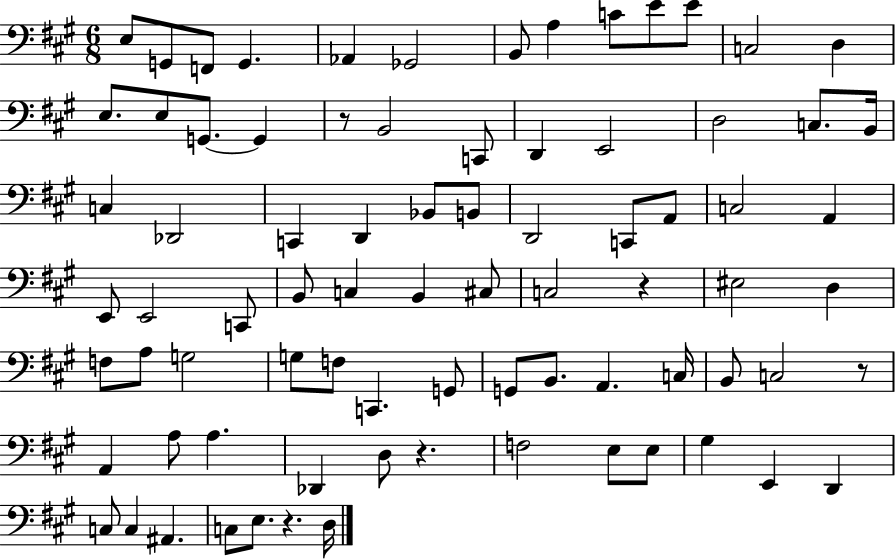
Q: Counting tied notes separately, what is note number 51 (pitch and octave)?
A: C2